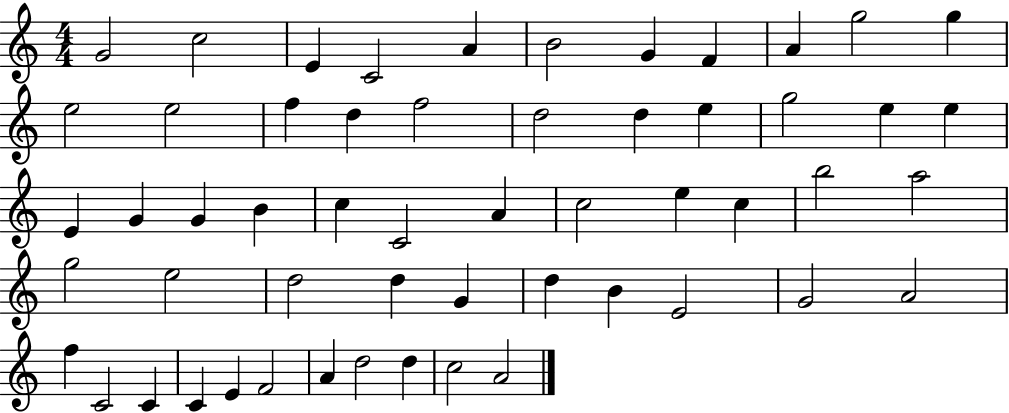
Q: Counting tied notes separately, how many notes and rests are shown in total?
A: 55